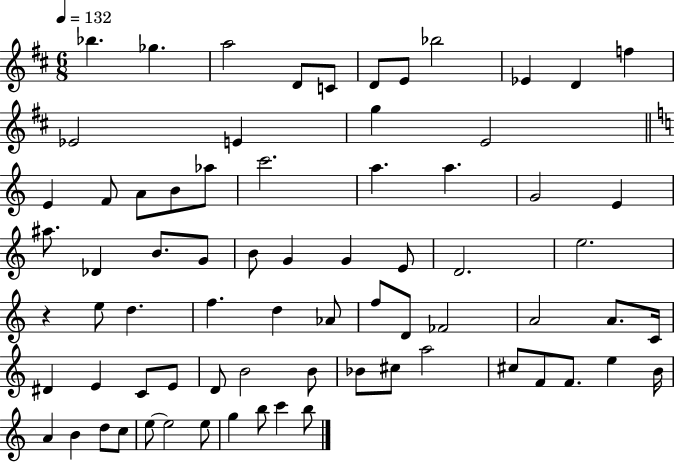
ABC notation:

X:1
T:
M:6/8
L:1/8
Q:1/4=132
K:D
_b3 _g3 | a4 D =C | D E _b4 | _E2 D2 =f2 |
_E4 =E2 | g2 E4 ||
K:C
E2 F A B _a | c'6 | a3 a3 | G4 E2 |
^a3/2 _D2 B3/2 G | B G2 G2 E | D6 | e6 |
z2 e d3 | f3 d2 _A | f D _F4 | A4 A3/2 C/2 |
^D2 E2 C E | D B4 B | _B ^c a4 | ^c F F3/2 e2 B/2 |
A2 B2 d c | e- e4 e | g2 b c'2 b |]